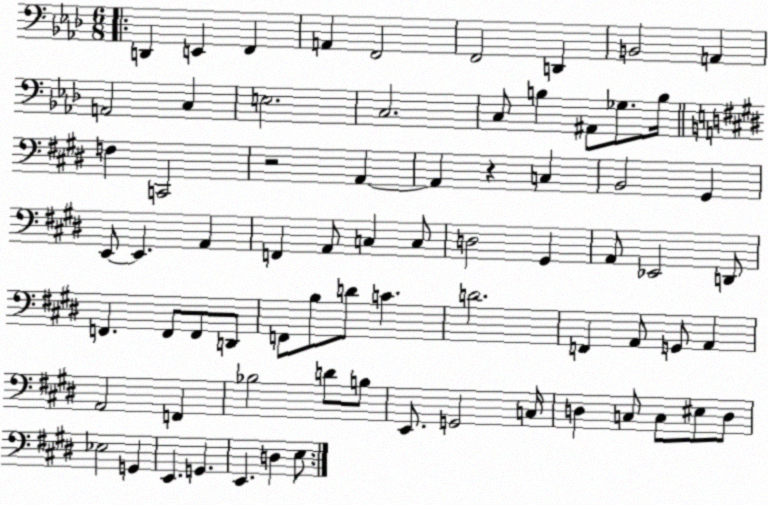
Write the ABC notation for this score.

X:1
T:
M:6/8
L:1/8
K:Ab clef=bass
|: =D,,2 =E,,2 F,,2 | =A,,2 F,,4 | F,,4 =D,,2 | =B,,4 =A,,2 |
=A,,4 C,2 | =E,6 | C,6 | C, =B,2 ^A,, _G,3/2 =B,/2 ||
K:E clef=bass
=F,2 =C,,4 | z4 A,,2- | A,,2 z2 =C,2 | B,,4 G,,2 |
E,,- E,,3 A,,2 | =F,,2 A,, =C,2 =C, | =D,4 G,,2 | A,, _E,,4 =D,, |
=F,,3 =F,, =F,, =D,, | =F,, B, =D =C3 | =D6 | =F,,2 A,, =G,, A,,2 |
A,,4 =F,,2 | _B,4 =D =B, | E,,3/2 =G,,4 =C,/2 | =D,2 =C, =C, ^E, =D, |
_E,4 =G,,2 | E,,3 =G,,3 | E,,3 =D,2 E, :|